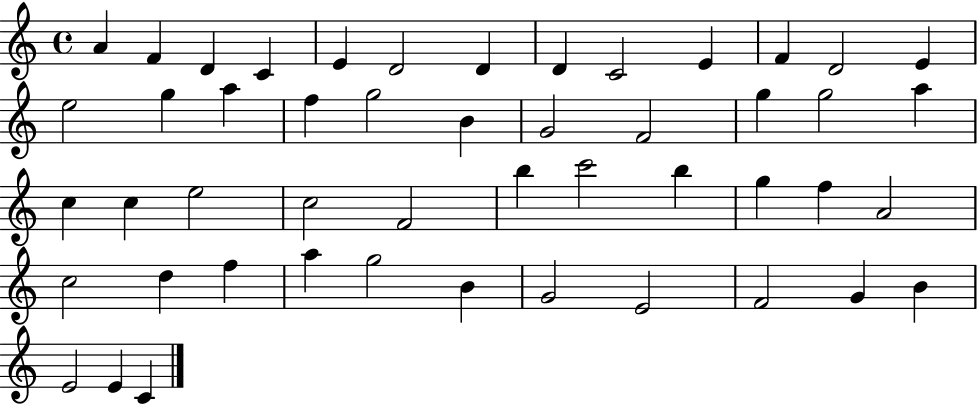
X:1
T:
M:C
L:1/8
K:C
A2 F2 D2 C2 | E2 D4 D2 | D2 C4 E2 | F2 D4 E2 |
e4 g2 a2 | f2 g4 B2 | G4 F4 | g2 g4 a2 |
c2 c2 e4 | c4 F4 | b2 c'4 b2 | g2 f2 A4 |
c4 d2 f2 | a2 g4 B2 | G4 E4 | F4 G2 B2 |
E4 E2 C2 |]